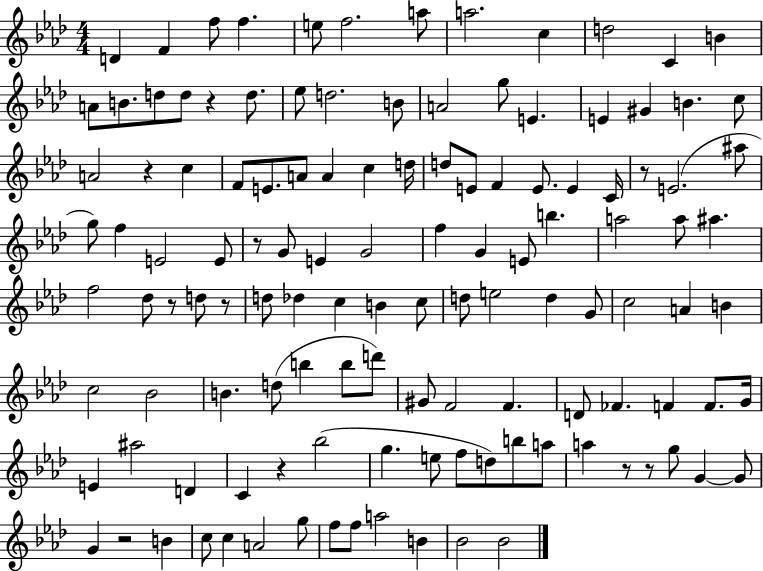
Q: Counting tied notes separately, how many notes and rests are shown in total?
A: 124